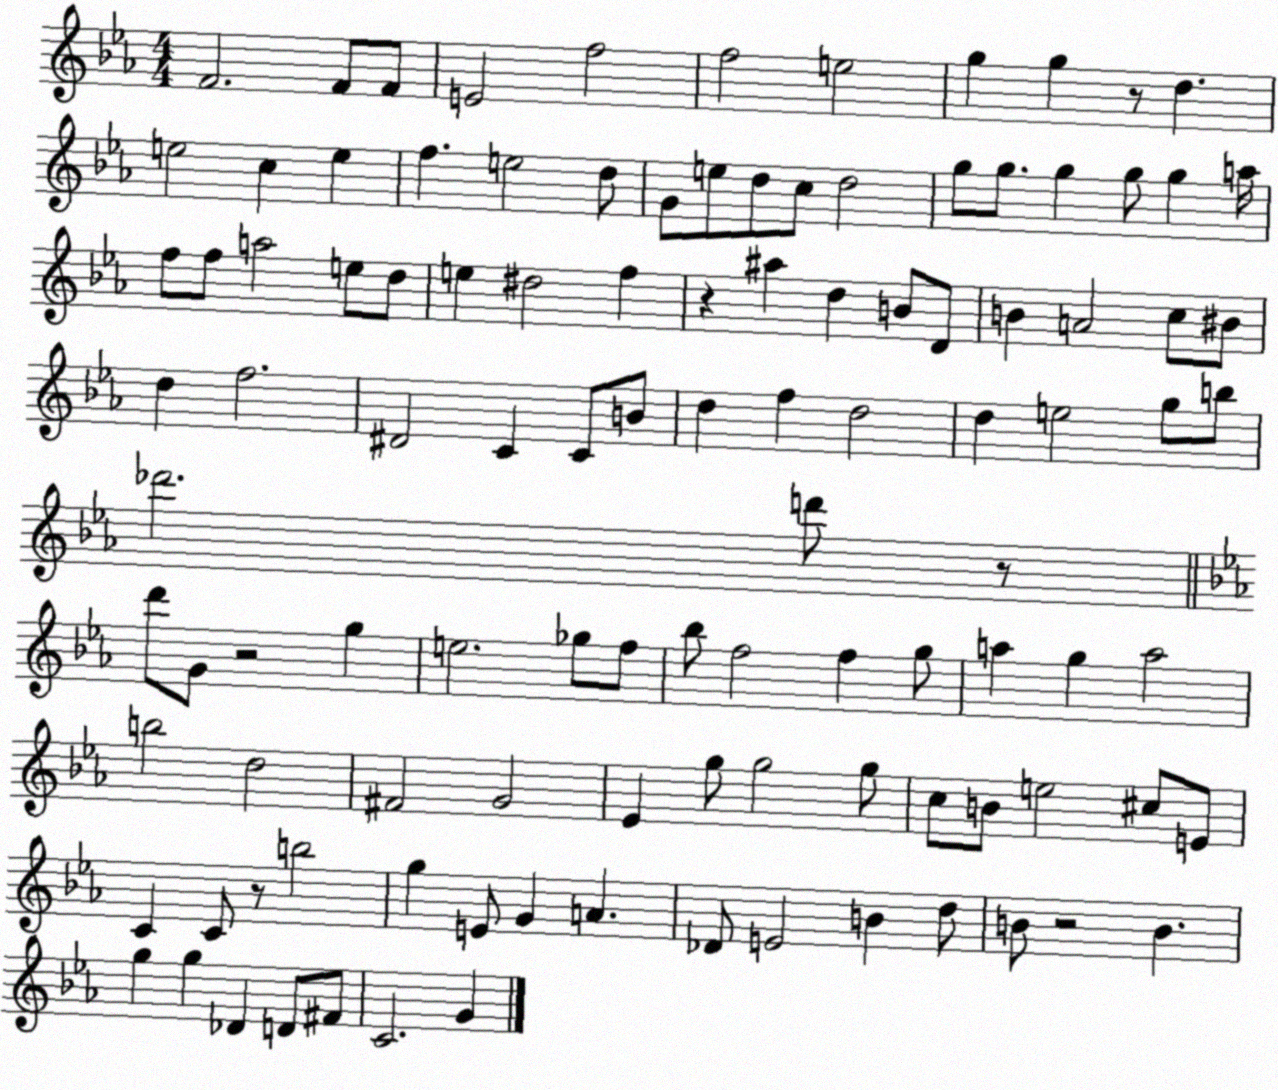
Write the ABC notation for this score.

X:1
T:
M:4/4
L:1/8
K:Eb
F6 F F | =E4 f4 | f4 =e4 | g2 g2 z d3 |
=e4 c2 =e2 | f3 =e4 d | G =e d c d4 | g g3/2 g2 g g2 =a/2 |
f f =a4 =e d | =e2 ^d4 f2 | z2 ^a2 d2 =B D | =B2 =A4 c ^B |
d2 f6 | ^D4 C2 C =B | d2 f2 d4 | d2 =e4 g =b |
_d'6 =d' z ||
K:Eb
d' G z4 g2 | =e6 _g f | b f4 f2 g | =a2 g2 =a4 |
=b4 d4 | ^F4 G4 | E2 g g4 g | c =B =e4 ^c =E |
C2 C z =b4 | g2 =E G2 =A3 | _D =E4 =B2 =d | =B z4 =B3 |
g2 g2 _D2 =D ^F | C6 G2 |]